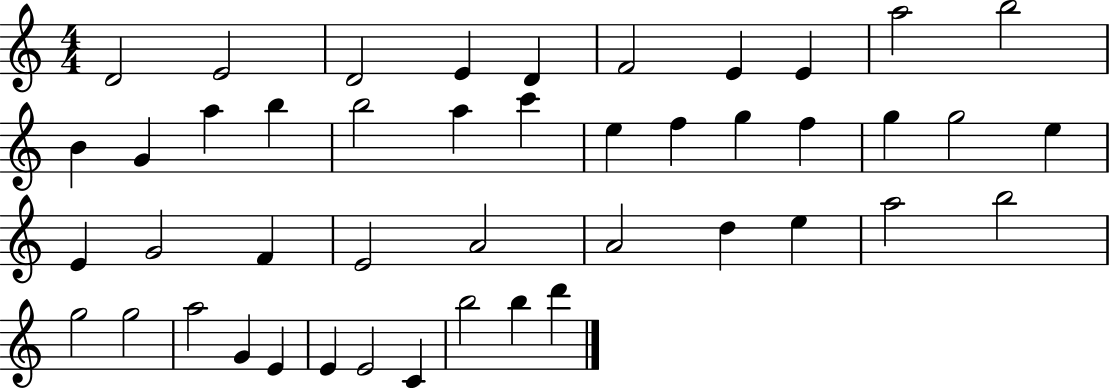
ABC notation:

X:1
T:
M:4/4
L:1/8
K:C
D4 E4 | D4 E2 D2 | F4 E2 E2 | a4 b4 |
B2 G2 a2 b2 | b4 a2 c'2 | e2 f2 g2 f2 | g2 g4 e2 |
E2 G4 F2 | E4 A4 | A4 d2 e2 | a4 b4 |
g4 g4 | a4 G2 E2 | E2 E4 C2 | b4 b2 d'2 |]